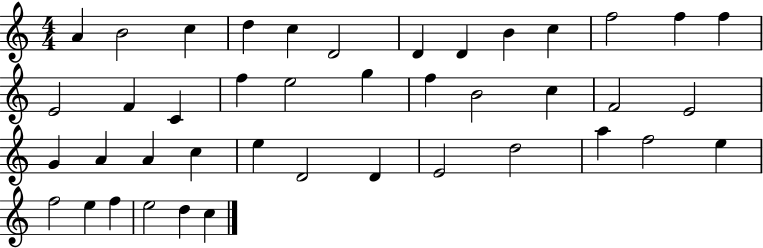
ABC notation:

X:1
T:
M:4/4
L:1/8
K:C
A2 B4 c2 | d2 c2 D4 | D2 D2 B2 c2 | f4 f2 f2 |
E4 F2 C2 | f2 e4 g2 | f2 B4 c2 | F4 E4 |
G2 A2 A2 c2 | e2 D4 D2 | E4 d4 | a2 f4 e2 |
f4 e2 f2 | e4 d2 c2 |]